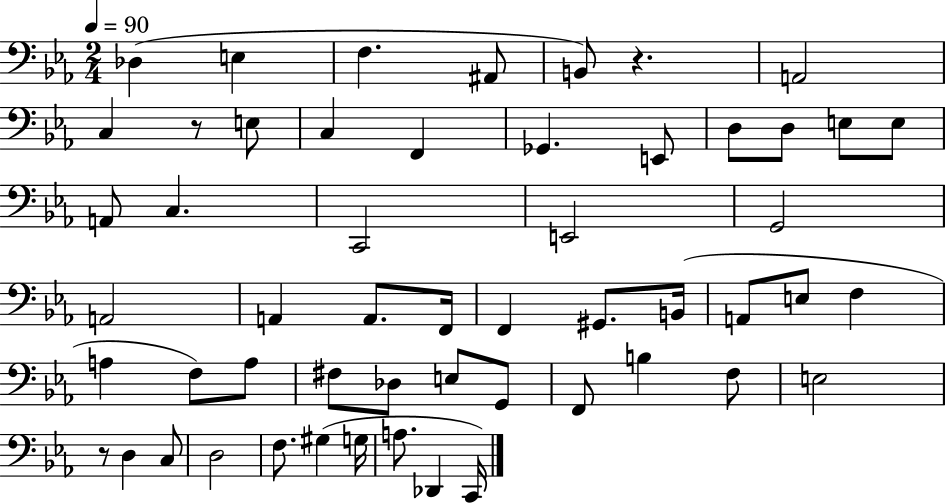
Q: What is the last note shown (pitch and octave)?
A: C2